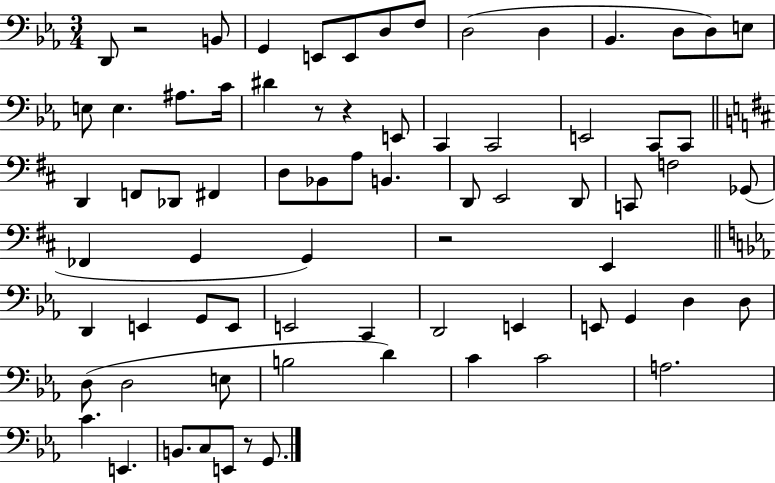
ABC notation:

X:1
T:
M:3/4
L:1/8
K:Eb clef=bass
D,, z4 =B,, | G,,2 =E,, =E,, D, F, | (D,4 D,2 | B,,3 D, D,) =E, |
=E, =E,3 ^A,3/2 C/2 | ^D2 z z2 =E,, | C,,2 C,,4 | =E,,4 C,, C,, ||
K:Bm clef=bass
D,,2 =F,, _D,, ^F,,2 | D, _B,, A, =B,,3 | D,, E,,4 D,, | =C,, =F,4 (_G,, |
_F,,2 G,,2 G,,2) | z4 E,,2 ||
K:Eb clef=bass
D,,2 =E,,2 G,, =E,, | =E,,4 C,,2 | D,,4 =E,,2 | =E,, G,,2 D,2 D, |
(D, D,4 =E, | =B,4 D2) | C2 C4 | =A,6 |
C3 =E,,3 | =B,,3/2 C, =E,, z G,,3/2 |]